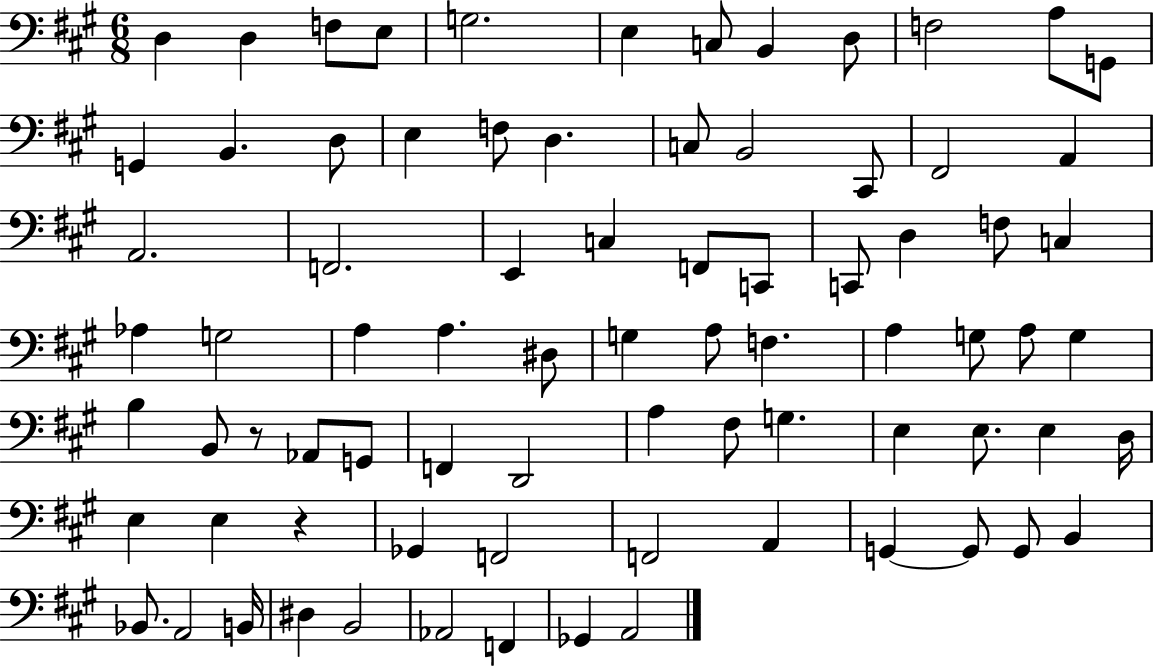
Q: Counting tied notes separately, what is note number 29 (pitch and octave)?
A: C2